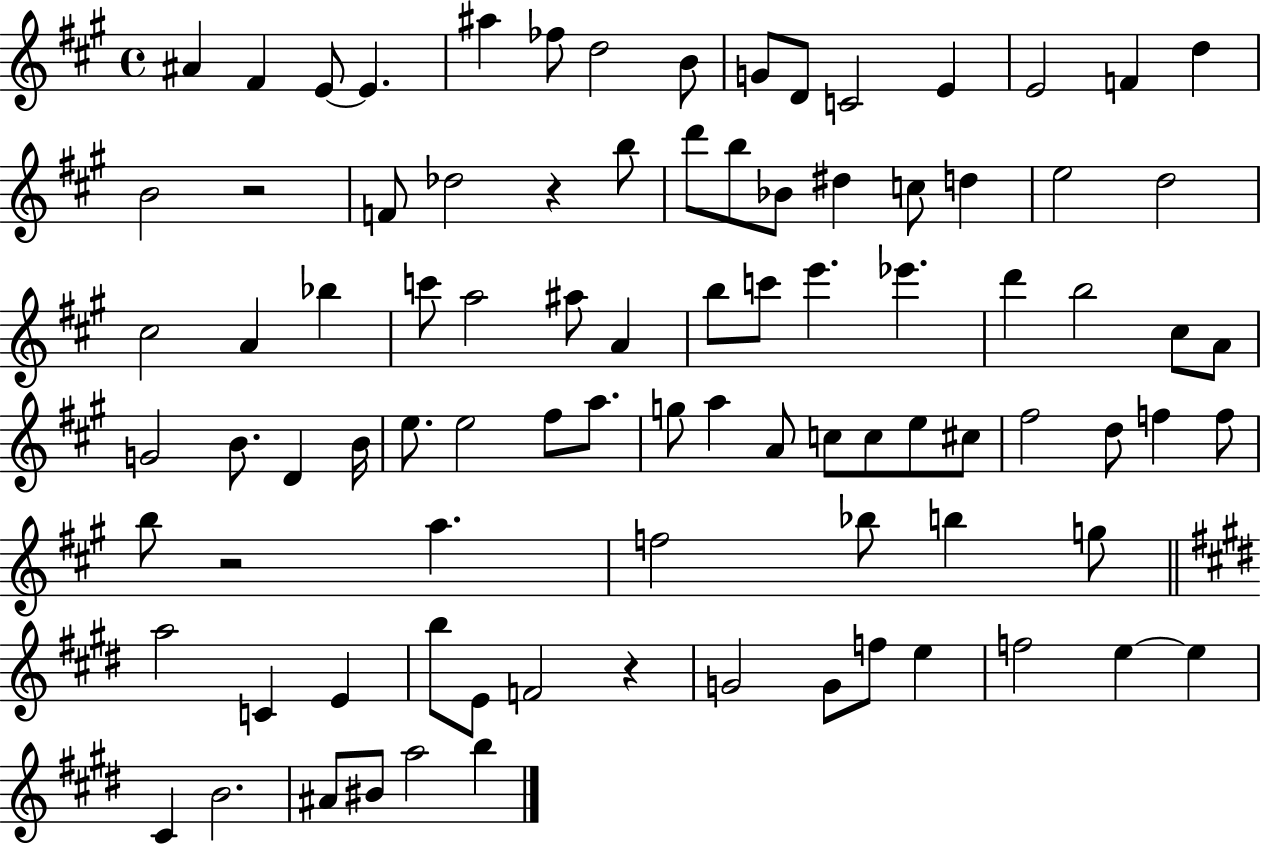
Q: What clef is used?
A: treble